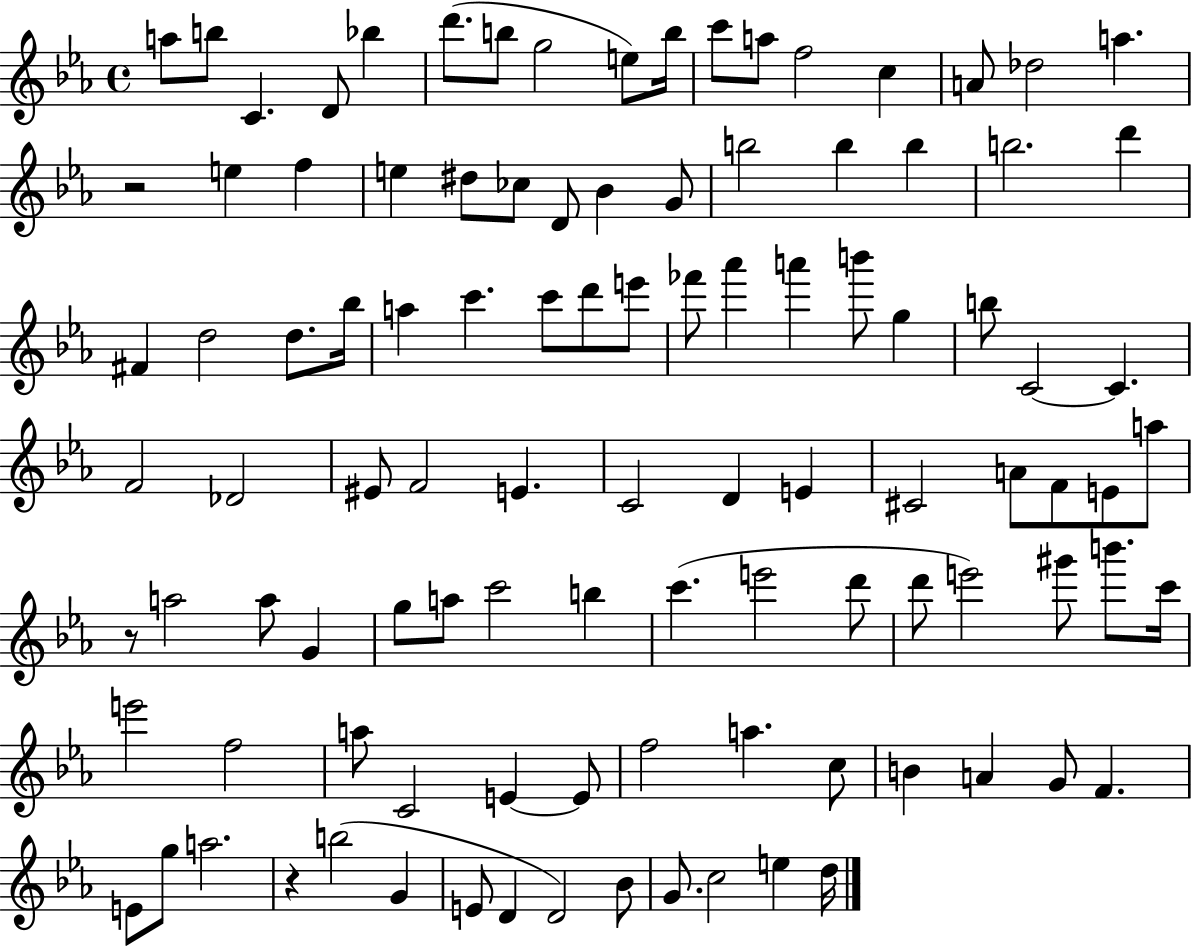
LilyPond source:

{
  \clef treble
  \time 4/4
  \defaultTimeSignature
  \key ees \major
  a''8 b''8 c'4. d'8 bes''4 | d'''8.( b''8 g''2 e''8) b''16 | c'''8 a''8 f''2 c''4 | a'8 des''2 a''4. | \break r2 e''4 f''4 | e''4 dis''8 ces''8 d'8 bes'4 g'8 | b''2 b''4 b''4 | b''2. d'''4 | \break fis'4 d''2 d''8. bes''16 | a''4 c'''4. c'''8 d'''8 e'''8 | fes'''8 aes'''4 a'''4 b'''8 g''4 | b''8 c'2~ c'4. | \break f'2 des'2 | eis'8 f'2 e'4. | c'2 d'4 e'4 | cis'2 a'8 f'8 e'8 a''8 | \break r8 a''2 a''8 g'4 | g''8 a''8 c'''2 b''4 | c'''4.( e'''2 d'''8 | d'''8 e'''2) gis'''8 b'''8. c'''16 | \break e'''2 f''2 | a''8 c'2 e'4~ e'8 | f''2 a''4. c''8 | b'4 a'4 g'8 f'4. | \break e'8 g''8 a''2. | r4 b''2( g'4 | e'8 d'4 d'2) bes'8 | g'8. c''2 e''4 d''16 | \break \bar "|."
}